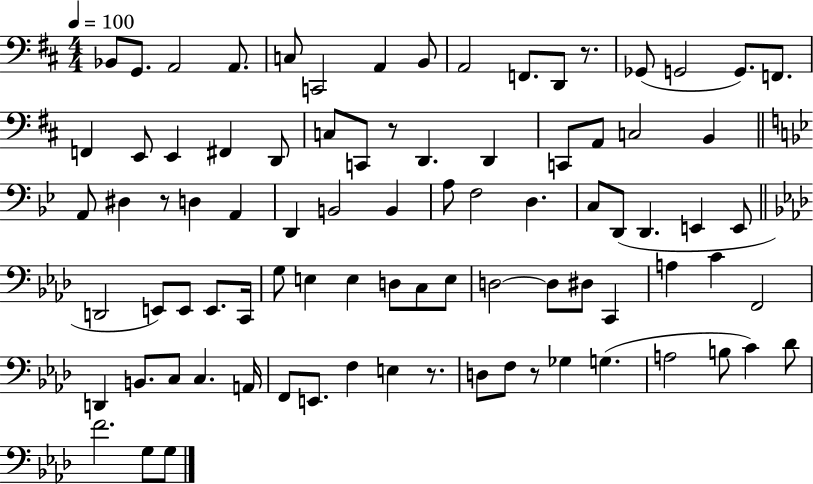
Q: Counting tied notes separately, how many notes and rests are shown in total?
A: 86